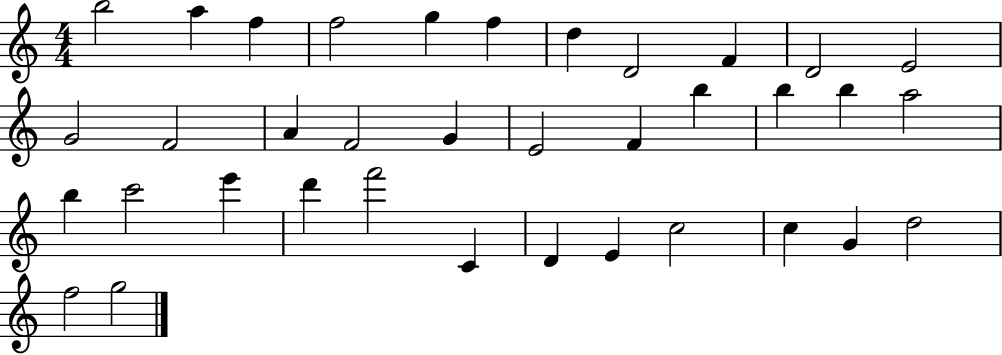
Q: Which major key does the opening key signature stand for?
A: C major